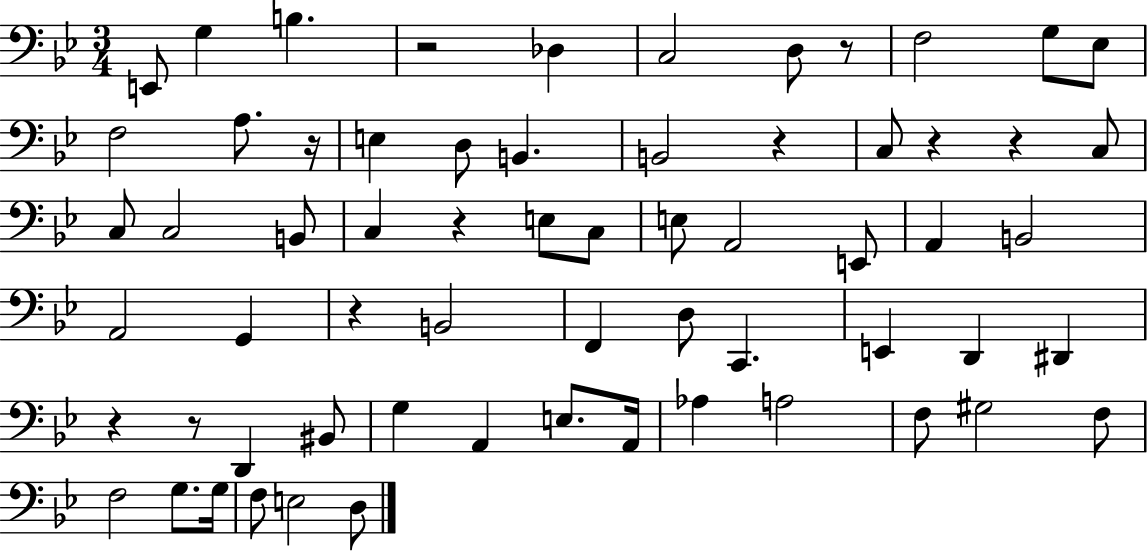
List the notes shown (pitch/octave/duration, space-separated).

E2/e G3/q B3/q. R/h Db3/q C3/h D3/e R/e F3/h G3/e Eb3/e F3/h A3/e. R/s E3/q D3/e B2/q. B2/h R/q C3/e R/q R/q C3/e C3/e C3/h B2/e C3/q R/q E3/e C3/e E3/e A2/h E2/e A2/q B2/h A2/h G2/q R/q B2/h F2/q D3/e C2/q. E2/q D2/q D#2/q R/q R/e D2/q B#2/e G3/q A2/q E3/e. A2/s Ab3/q A3/h F3/e G#3/h F3/e F3/h G3/e. G3/s F3/e E3/h D3/e